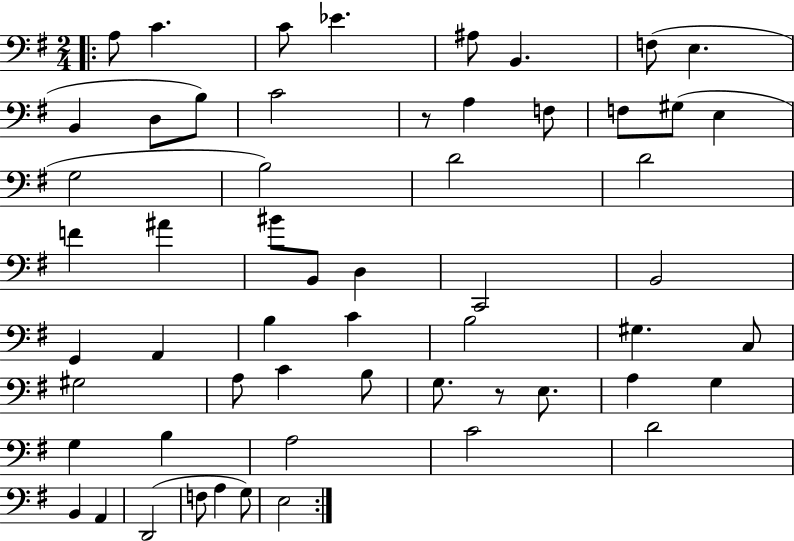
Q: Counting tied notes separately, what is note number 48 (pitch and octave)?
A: D4